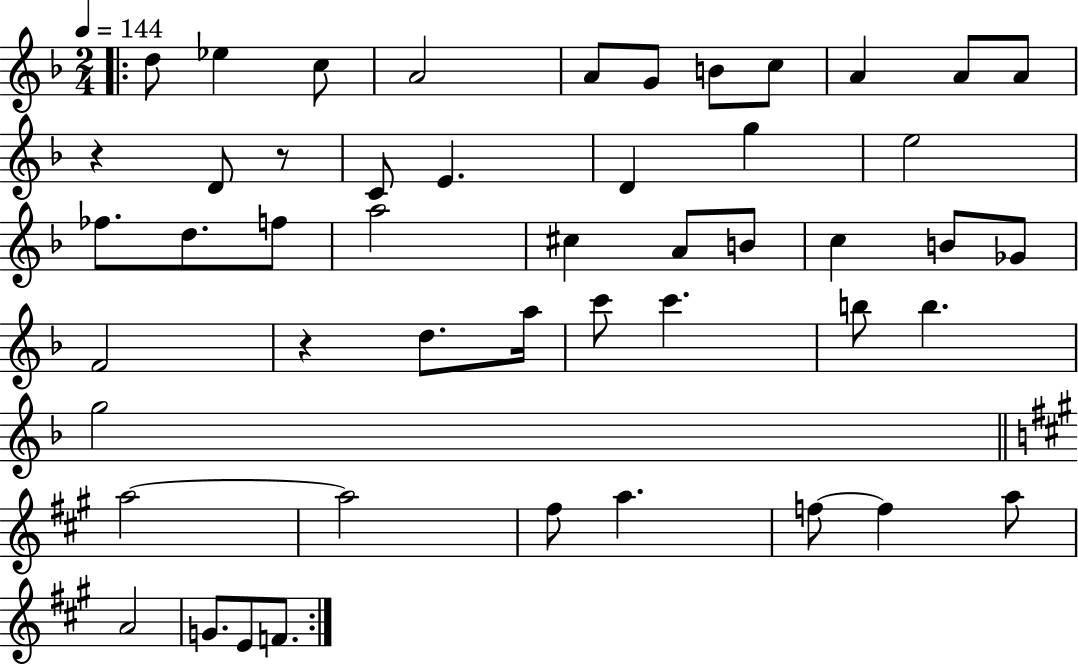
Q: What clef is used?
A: treble